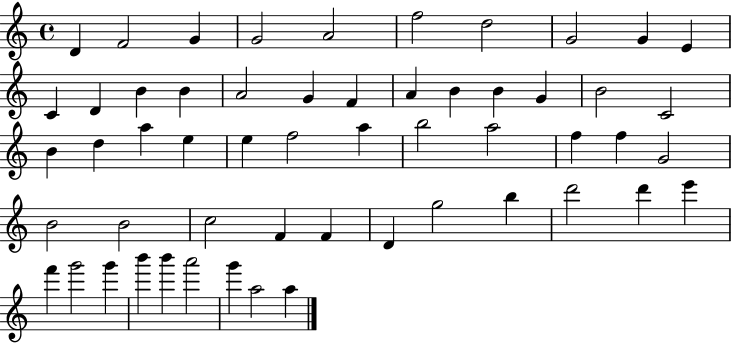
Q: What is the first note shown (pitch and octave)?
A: D4